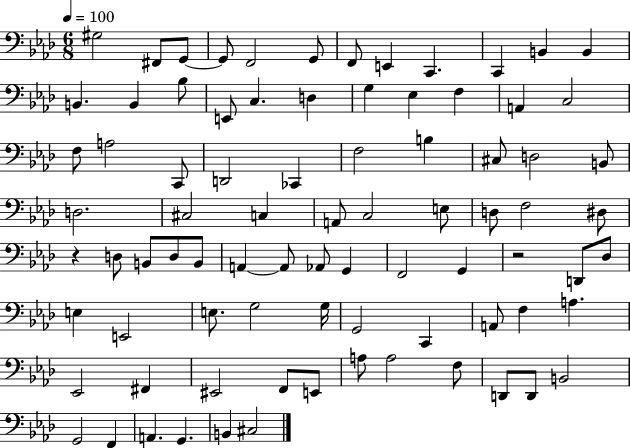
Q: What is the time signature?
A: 6/8